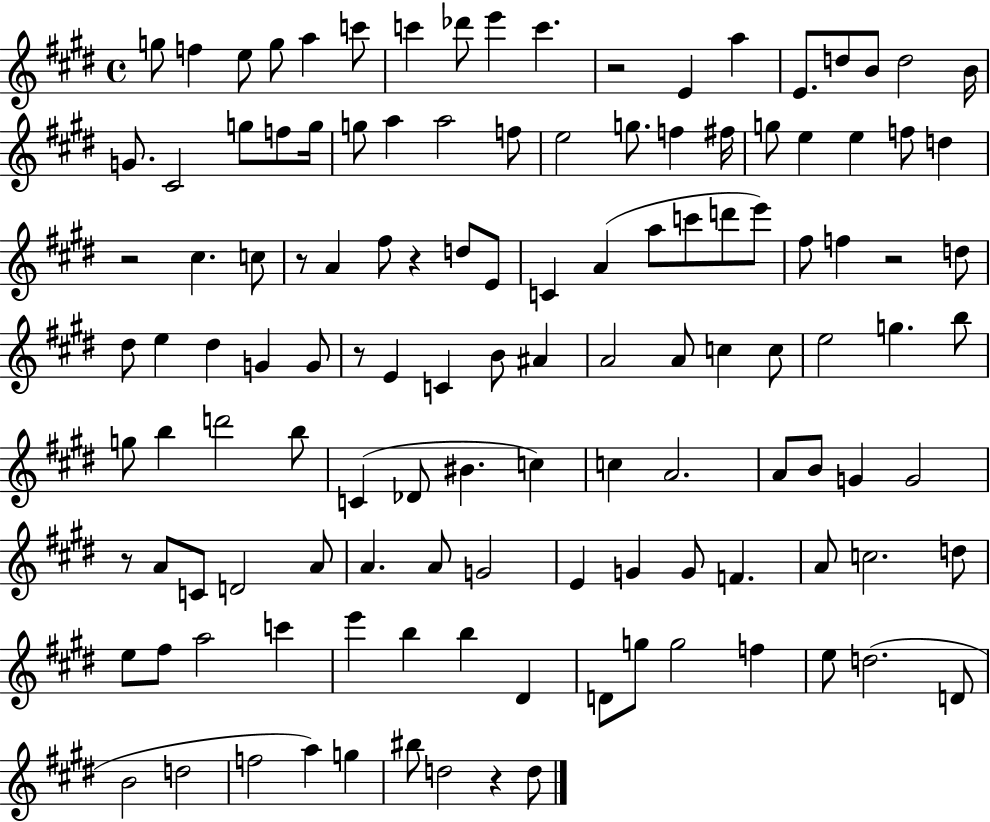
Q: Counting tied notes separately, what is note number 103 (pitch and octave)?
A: D4